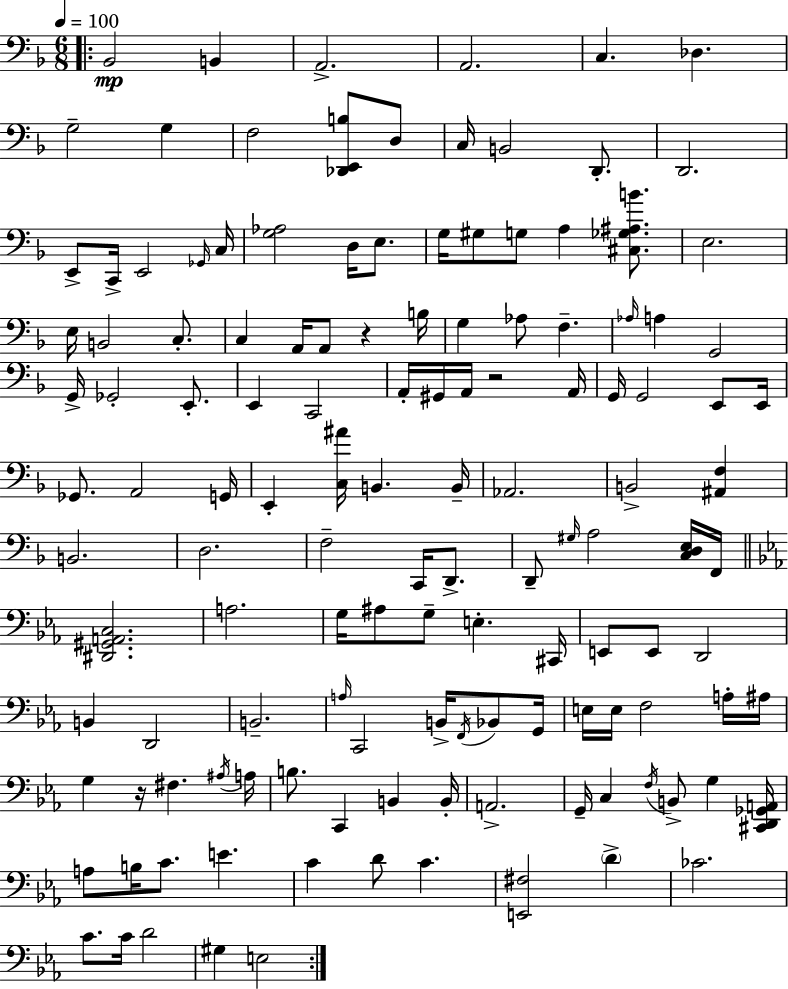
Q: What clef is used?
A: bass